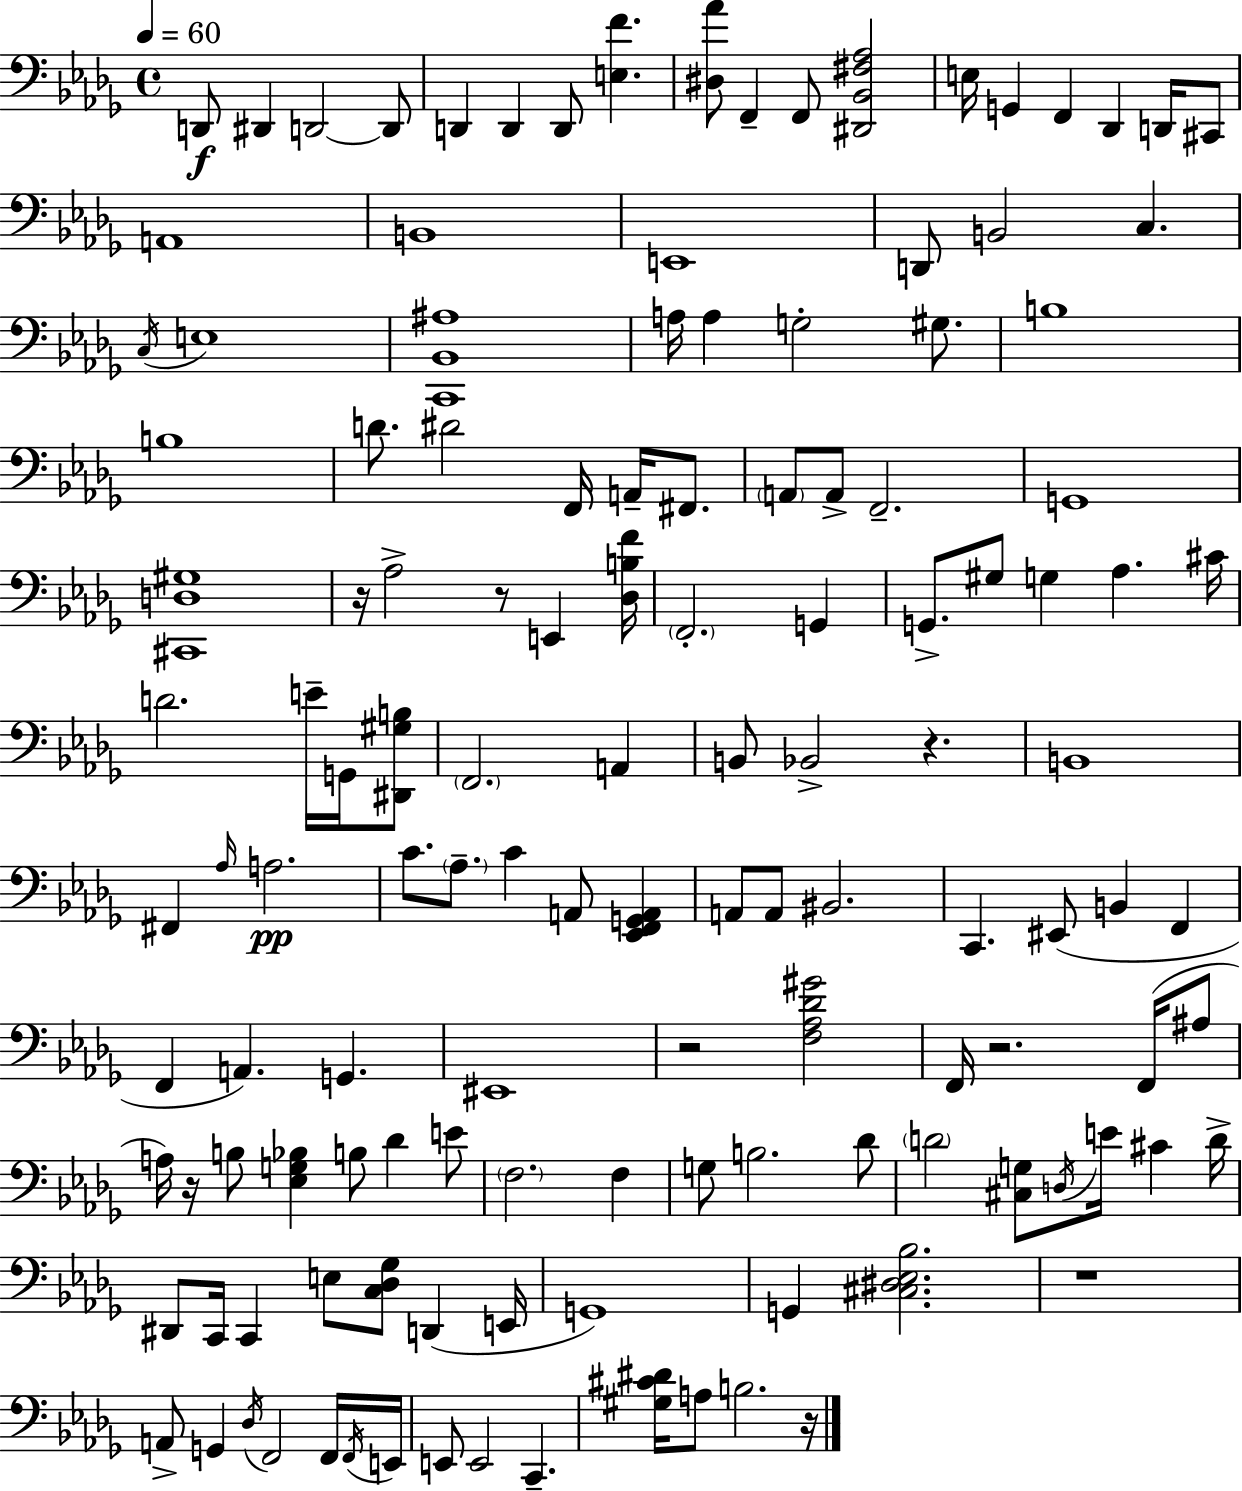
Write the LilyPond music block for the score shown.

{
  \clef bass
  \time 4/4
  \defaultTimeSignature
  \key bes \minor
  \tempo 4 = 60
  d,8\f dis,4 d,2~ d,8 | d,4 d,4 d,8 <e f'>4. | <dis aes'>8 f,4-- f,8 <dis, bes, fis aes>2 | e16 g,4 f,4 des,4 d,16 cis,8 | \break a,1 | b,1 | e,1 | d,8 b,2 c4. | \break \acciaccatura { c16 } e1 | <c, bes, ais>1 | a16 a4 g2-. gis8. | b1 | \break b1 | d'8. dis'2 f,16 a,16-- fis,8. | \parenthesize a,8 a,8-> f,2.-- | g,1 | \break <cis, d gis>1 | r16 aes2-> r8 e,4 <des b f'>16 | \parenthesize f,2.-. g,4 | g,8.-> gis8 g4 aes4. cis'16 | \break d'2. e'16-- g,16 <dis, gis b>8 | \parenthesize f,2. a,4 | b,8 bes,2-> r4. | b,1 | \break fis,4 \grace { aes16 }\pp a2. | c'8. \parenthesize aes8.-- c'4 a,8 <ees, f, g, a,>4 | a,8 a,8 bis,2. | c,4. eis,8( b,4 f,4 | \break f,4 a,4.) g,4. | eis,1 | r2 <f aes des' gis'>2 | f,16 r2. f,16( ais8 | \break a16) r16 b8 <ees g bes>4 b8 des'4 e'8 | \parenthesize f2. f4 | g8 b2. des'8 | \parenthesize d'2 <cis g>8 \acciaccatura { d16 } e'16 cis'4 d'16-> | \break dis,8 c,16 c,4 e8 <c des ges>8 d,4( e,16 | g,1) | g,4 <cis dis ees bes>2. | r1 | \break a,8-> g,4 \acciaccatura { des16 } f,2 f,16 \acciaccatura { f,16 } e,16 | e,8 e,2 c,4.-- | <gis cis' dis'>16 a8 b2. r16 | \bar "|."
}